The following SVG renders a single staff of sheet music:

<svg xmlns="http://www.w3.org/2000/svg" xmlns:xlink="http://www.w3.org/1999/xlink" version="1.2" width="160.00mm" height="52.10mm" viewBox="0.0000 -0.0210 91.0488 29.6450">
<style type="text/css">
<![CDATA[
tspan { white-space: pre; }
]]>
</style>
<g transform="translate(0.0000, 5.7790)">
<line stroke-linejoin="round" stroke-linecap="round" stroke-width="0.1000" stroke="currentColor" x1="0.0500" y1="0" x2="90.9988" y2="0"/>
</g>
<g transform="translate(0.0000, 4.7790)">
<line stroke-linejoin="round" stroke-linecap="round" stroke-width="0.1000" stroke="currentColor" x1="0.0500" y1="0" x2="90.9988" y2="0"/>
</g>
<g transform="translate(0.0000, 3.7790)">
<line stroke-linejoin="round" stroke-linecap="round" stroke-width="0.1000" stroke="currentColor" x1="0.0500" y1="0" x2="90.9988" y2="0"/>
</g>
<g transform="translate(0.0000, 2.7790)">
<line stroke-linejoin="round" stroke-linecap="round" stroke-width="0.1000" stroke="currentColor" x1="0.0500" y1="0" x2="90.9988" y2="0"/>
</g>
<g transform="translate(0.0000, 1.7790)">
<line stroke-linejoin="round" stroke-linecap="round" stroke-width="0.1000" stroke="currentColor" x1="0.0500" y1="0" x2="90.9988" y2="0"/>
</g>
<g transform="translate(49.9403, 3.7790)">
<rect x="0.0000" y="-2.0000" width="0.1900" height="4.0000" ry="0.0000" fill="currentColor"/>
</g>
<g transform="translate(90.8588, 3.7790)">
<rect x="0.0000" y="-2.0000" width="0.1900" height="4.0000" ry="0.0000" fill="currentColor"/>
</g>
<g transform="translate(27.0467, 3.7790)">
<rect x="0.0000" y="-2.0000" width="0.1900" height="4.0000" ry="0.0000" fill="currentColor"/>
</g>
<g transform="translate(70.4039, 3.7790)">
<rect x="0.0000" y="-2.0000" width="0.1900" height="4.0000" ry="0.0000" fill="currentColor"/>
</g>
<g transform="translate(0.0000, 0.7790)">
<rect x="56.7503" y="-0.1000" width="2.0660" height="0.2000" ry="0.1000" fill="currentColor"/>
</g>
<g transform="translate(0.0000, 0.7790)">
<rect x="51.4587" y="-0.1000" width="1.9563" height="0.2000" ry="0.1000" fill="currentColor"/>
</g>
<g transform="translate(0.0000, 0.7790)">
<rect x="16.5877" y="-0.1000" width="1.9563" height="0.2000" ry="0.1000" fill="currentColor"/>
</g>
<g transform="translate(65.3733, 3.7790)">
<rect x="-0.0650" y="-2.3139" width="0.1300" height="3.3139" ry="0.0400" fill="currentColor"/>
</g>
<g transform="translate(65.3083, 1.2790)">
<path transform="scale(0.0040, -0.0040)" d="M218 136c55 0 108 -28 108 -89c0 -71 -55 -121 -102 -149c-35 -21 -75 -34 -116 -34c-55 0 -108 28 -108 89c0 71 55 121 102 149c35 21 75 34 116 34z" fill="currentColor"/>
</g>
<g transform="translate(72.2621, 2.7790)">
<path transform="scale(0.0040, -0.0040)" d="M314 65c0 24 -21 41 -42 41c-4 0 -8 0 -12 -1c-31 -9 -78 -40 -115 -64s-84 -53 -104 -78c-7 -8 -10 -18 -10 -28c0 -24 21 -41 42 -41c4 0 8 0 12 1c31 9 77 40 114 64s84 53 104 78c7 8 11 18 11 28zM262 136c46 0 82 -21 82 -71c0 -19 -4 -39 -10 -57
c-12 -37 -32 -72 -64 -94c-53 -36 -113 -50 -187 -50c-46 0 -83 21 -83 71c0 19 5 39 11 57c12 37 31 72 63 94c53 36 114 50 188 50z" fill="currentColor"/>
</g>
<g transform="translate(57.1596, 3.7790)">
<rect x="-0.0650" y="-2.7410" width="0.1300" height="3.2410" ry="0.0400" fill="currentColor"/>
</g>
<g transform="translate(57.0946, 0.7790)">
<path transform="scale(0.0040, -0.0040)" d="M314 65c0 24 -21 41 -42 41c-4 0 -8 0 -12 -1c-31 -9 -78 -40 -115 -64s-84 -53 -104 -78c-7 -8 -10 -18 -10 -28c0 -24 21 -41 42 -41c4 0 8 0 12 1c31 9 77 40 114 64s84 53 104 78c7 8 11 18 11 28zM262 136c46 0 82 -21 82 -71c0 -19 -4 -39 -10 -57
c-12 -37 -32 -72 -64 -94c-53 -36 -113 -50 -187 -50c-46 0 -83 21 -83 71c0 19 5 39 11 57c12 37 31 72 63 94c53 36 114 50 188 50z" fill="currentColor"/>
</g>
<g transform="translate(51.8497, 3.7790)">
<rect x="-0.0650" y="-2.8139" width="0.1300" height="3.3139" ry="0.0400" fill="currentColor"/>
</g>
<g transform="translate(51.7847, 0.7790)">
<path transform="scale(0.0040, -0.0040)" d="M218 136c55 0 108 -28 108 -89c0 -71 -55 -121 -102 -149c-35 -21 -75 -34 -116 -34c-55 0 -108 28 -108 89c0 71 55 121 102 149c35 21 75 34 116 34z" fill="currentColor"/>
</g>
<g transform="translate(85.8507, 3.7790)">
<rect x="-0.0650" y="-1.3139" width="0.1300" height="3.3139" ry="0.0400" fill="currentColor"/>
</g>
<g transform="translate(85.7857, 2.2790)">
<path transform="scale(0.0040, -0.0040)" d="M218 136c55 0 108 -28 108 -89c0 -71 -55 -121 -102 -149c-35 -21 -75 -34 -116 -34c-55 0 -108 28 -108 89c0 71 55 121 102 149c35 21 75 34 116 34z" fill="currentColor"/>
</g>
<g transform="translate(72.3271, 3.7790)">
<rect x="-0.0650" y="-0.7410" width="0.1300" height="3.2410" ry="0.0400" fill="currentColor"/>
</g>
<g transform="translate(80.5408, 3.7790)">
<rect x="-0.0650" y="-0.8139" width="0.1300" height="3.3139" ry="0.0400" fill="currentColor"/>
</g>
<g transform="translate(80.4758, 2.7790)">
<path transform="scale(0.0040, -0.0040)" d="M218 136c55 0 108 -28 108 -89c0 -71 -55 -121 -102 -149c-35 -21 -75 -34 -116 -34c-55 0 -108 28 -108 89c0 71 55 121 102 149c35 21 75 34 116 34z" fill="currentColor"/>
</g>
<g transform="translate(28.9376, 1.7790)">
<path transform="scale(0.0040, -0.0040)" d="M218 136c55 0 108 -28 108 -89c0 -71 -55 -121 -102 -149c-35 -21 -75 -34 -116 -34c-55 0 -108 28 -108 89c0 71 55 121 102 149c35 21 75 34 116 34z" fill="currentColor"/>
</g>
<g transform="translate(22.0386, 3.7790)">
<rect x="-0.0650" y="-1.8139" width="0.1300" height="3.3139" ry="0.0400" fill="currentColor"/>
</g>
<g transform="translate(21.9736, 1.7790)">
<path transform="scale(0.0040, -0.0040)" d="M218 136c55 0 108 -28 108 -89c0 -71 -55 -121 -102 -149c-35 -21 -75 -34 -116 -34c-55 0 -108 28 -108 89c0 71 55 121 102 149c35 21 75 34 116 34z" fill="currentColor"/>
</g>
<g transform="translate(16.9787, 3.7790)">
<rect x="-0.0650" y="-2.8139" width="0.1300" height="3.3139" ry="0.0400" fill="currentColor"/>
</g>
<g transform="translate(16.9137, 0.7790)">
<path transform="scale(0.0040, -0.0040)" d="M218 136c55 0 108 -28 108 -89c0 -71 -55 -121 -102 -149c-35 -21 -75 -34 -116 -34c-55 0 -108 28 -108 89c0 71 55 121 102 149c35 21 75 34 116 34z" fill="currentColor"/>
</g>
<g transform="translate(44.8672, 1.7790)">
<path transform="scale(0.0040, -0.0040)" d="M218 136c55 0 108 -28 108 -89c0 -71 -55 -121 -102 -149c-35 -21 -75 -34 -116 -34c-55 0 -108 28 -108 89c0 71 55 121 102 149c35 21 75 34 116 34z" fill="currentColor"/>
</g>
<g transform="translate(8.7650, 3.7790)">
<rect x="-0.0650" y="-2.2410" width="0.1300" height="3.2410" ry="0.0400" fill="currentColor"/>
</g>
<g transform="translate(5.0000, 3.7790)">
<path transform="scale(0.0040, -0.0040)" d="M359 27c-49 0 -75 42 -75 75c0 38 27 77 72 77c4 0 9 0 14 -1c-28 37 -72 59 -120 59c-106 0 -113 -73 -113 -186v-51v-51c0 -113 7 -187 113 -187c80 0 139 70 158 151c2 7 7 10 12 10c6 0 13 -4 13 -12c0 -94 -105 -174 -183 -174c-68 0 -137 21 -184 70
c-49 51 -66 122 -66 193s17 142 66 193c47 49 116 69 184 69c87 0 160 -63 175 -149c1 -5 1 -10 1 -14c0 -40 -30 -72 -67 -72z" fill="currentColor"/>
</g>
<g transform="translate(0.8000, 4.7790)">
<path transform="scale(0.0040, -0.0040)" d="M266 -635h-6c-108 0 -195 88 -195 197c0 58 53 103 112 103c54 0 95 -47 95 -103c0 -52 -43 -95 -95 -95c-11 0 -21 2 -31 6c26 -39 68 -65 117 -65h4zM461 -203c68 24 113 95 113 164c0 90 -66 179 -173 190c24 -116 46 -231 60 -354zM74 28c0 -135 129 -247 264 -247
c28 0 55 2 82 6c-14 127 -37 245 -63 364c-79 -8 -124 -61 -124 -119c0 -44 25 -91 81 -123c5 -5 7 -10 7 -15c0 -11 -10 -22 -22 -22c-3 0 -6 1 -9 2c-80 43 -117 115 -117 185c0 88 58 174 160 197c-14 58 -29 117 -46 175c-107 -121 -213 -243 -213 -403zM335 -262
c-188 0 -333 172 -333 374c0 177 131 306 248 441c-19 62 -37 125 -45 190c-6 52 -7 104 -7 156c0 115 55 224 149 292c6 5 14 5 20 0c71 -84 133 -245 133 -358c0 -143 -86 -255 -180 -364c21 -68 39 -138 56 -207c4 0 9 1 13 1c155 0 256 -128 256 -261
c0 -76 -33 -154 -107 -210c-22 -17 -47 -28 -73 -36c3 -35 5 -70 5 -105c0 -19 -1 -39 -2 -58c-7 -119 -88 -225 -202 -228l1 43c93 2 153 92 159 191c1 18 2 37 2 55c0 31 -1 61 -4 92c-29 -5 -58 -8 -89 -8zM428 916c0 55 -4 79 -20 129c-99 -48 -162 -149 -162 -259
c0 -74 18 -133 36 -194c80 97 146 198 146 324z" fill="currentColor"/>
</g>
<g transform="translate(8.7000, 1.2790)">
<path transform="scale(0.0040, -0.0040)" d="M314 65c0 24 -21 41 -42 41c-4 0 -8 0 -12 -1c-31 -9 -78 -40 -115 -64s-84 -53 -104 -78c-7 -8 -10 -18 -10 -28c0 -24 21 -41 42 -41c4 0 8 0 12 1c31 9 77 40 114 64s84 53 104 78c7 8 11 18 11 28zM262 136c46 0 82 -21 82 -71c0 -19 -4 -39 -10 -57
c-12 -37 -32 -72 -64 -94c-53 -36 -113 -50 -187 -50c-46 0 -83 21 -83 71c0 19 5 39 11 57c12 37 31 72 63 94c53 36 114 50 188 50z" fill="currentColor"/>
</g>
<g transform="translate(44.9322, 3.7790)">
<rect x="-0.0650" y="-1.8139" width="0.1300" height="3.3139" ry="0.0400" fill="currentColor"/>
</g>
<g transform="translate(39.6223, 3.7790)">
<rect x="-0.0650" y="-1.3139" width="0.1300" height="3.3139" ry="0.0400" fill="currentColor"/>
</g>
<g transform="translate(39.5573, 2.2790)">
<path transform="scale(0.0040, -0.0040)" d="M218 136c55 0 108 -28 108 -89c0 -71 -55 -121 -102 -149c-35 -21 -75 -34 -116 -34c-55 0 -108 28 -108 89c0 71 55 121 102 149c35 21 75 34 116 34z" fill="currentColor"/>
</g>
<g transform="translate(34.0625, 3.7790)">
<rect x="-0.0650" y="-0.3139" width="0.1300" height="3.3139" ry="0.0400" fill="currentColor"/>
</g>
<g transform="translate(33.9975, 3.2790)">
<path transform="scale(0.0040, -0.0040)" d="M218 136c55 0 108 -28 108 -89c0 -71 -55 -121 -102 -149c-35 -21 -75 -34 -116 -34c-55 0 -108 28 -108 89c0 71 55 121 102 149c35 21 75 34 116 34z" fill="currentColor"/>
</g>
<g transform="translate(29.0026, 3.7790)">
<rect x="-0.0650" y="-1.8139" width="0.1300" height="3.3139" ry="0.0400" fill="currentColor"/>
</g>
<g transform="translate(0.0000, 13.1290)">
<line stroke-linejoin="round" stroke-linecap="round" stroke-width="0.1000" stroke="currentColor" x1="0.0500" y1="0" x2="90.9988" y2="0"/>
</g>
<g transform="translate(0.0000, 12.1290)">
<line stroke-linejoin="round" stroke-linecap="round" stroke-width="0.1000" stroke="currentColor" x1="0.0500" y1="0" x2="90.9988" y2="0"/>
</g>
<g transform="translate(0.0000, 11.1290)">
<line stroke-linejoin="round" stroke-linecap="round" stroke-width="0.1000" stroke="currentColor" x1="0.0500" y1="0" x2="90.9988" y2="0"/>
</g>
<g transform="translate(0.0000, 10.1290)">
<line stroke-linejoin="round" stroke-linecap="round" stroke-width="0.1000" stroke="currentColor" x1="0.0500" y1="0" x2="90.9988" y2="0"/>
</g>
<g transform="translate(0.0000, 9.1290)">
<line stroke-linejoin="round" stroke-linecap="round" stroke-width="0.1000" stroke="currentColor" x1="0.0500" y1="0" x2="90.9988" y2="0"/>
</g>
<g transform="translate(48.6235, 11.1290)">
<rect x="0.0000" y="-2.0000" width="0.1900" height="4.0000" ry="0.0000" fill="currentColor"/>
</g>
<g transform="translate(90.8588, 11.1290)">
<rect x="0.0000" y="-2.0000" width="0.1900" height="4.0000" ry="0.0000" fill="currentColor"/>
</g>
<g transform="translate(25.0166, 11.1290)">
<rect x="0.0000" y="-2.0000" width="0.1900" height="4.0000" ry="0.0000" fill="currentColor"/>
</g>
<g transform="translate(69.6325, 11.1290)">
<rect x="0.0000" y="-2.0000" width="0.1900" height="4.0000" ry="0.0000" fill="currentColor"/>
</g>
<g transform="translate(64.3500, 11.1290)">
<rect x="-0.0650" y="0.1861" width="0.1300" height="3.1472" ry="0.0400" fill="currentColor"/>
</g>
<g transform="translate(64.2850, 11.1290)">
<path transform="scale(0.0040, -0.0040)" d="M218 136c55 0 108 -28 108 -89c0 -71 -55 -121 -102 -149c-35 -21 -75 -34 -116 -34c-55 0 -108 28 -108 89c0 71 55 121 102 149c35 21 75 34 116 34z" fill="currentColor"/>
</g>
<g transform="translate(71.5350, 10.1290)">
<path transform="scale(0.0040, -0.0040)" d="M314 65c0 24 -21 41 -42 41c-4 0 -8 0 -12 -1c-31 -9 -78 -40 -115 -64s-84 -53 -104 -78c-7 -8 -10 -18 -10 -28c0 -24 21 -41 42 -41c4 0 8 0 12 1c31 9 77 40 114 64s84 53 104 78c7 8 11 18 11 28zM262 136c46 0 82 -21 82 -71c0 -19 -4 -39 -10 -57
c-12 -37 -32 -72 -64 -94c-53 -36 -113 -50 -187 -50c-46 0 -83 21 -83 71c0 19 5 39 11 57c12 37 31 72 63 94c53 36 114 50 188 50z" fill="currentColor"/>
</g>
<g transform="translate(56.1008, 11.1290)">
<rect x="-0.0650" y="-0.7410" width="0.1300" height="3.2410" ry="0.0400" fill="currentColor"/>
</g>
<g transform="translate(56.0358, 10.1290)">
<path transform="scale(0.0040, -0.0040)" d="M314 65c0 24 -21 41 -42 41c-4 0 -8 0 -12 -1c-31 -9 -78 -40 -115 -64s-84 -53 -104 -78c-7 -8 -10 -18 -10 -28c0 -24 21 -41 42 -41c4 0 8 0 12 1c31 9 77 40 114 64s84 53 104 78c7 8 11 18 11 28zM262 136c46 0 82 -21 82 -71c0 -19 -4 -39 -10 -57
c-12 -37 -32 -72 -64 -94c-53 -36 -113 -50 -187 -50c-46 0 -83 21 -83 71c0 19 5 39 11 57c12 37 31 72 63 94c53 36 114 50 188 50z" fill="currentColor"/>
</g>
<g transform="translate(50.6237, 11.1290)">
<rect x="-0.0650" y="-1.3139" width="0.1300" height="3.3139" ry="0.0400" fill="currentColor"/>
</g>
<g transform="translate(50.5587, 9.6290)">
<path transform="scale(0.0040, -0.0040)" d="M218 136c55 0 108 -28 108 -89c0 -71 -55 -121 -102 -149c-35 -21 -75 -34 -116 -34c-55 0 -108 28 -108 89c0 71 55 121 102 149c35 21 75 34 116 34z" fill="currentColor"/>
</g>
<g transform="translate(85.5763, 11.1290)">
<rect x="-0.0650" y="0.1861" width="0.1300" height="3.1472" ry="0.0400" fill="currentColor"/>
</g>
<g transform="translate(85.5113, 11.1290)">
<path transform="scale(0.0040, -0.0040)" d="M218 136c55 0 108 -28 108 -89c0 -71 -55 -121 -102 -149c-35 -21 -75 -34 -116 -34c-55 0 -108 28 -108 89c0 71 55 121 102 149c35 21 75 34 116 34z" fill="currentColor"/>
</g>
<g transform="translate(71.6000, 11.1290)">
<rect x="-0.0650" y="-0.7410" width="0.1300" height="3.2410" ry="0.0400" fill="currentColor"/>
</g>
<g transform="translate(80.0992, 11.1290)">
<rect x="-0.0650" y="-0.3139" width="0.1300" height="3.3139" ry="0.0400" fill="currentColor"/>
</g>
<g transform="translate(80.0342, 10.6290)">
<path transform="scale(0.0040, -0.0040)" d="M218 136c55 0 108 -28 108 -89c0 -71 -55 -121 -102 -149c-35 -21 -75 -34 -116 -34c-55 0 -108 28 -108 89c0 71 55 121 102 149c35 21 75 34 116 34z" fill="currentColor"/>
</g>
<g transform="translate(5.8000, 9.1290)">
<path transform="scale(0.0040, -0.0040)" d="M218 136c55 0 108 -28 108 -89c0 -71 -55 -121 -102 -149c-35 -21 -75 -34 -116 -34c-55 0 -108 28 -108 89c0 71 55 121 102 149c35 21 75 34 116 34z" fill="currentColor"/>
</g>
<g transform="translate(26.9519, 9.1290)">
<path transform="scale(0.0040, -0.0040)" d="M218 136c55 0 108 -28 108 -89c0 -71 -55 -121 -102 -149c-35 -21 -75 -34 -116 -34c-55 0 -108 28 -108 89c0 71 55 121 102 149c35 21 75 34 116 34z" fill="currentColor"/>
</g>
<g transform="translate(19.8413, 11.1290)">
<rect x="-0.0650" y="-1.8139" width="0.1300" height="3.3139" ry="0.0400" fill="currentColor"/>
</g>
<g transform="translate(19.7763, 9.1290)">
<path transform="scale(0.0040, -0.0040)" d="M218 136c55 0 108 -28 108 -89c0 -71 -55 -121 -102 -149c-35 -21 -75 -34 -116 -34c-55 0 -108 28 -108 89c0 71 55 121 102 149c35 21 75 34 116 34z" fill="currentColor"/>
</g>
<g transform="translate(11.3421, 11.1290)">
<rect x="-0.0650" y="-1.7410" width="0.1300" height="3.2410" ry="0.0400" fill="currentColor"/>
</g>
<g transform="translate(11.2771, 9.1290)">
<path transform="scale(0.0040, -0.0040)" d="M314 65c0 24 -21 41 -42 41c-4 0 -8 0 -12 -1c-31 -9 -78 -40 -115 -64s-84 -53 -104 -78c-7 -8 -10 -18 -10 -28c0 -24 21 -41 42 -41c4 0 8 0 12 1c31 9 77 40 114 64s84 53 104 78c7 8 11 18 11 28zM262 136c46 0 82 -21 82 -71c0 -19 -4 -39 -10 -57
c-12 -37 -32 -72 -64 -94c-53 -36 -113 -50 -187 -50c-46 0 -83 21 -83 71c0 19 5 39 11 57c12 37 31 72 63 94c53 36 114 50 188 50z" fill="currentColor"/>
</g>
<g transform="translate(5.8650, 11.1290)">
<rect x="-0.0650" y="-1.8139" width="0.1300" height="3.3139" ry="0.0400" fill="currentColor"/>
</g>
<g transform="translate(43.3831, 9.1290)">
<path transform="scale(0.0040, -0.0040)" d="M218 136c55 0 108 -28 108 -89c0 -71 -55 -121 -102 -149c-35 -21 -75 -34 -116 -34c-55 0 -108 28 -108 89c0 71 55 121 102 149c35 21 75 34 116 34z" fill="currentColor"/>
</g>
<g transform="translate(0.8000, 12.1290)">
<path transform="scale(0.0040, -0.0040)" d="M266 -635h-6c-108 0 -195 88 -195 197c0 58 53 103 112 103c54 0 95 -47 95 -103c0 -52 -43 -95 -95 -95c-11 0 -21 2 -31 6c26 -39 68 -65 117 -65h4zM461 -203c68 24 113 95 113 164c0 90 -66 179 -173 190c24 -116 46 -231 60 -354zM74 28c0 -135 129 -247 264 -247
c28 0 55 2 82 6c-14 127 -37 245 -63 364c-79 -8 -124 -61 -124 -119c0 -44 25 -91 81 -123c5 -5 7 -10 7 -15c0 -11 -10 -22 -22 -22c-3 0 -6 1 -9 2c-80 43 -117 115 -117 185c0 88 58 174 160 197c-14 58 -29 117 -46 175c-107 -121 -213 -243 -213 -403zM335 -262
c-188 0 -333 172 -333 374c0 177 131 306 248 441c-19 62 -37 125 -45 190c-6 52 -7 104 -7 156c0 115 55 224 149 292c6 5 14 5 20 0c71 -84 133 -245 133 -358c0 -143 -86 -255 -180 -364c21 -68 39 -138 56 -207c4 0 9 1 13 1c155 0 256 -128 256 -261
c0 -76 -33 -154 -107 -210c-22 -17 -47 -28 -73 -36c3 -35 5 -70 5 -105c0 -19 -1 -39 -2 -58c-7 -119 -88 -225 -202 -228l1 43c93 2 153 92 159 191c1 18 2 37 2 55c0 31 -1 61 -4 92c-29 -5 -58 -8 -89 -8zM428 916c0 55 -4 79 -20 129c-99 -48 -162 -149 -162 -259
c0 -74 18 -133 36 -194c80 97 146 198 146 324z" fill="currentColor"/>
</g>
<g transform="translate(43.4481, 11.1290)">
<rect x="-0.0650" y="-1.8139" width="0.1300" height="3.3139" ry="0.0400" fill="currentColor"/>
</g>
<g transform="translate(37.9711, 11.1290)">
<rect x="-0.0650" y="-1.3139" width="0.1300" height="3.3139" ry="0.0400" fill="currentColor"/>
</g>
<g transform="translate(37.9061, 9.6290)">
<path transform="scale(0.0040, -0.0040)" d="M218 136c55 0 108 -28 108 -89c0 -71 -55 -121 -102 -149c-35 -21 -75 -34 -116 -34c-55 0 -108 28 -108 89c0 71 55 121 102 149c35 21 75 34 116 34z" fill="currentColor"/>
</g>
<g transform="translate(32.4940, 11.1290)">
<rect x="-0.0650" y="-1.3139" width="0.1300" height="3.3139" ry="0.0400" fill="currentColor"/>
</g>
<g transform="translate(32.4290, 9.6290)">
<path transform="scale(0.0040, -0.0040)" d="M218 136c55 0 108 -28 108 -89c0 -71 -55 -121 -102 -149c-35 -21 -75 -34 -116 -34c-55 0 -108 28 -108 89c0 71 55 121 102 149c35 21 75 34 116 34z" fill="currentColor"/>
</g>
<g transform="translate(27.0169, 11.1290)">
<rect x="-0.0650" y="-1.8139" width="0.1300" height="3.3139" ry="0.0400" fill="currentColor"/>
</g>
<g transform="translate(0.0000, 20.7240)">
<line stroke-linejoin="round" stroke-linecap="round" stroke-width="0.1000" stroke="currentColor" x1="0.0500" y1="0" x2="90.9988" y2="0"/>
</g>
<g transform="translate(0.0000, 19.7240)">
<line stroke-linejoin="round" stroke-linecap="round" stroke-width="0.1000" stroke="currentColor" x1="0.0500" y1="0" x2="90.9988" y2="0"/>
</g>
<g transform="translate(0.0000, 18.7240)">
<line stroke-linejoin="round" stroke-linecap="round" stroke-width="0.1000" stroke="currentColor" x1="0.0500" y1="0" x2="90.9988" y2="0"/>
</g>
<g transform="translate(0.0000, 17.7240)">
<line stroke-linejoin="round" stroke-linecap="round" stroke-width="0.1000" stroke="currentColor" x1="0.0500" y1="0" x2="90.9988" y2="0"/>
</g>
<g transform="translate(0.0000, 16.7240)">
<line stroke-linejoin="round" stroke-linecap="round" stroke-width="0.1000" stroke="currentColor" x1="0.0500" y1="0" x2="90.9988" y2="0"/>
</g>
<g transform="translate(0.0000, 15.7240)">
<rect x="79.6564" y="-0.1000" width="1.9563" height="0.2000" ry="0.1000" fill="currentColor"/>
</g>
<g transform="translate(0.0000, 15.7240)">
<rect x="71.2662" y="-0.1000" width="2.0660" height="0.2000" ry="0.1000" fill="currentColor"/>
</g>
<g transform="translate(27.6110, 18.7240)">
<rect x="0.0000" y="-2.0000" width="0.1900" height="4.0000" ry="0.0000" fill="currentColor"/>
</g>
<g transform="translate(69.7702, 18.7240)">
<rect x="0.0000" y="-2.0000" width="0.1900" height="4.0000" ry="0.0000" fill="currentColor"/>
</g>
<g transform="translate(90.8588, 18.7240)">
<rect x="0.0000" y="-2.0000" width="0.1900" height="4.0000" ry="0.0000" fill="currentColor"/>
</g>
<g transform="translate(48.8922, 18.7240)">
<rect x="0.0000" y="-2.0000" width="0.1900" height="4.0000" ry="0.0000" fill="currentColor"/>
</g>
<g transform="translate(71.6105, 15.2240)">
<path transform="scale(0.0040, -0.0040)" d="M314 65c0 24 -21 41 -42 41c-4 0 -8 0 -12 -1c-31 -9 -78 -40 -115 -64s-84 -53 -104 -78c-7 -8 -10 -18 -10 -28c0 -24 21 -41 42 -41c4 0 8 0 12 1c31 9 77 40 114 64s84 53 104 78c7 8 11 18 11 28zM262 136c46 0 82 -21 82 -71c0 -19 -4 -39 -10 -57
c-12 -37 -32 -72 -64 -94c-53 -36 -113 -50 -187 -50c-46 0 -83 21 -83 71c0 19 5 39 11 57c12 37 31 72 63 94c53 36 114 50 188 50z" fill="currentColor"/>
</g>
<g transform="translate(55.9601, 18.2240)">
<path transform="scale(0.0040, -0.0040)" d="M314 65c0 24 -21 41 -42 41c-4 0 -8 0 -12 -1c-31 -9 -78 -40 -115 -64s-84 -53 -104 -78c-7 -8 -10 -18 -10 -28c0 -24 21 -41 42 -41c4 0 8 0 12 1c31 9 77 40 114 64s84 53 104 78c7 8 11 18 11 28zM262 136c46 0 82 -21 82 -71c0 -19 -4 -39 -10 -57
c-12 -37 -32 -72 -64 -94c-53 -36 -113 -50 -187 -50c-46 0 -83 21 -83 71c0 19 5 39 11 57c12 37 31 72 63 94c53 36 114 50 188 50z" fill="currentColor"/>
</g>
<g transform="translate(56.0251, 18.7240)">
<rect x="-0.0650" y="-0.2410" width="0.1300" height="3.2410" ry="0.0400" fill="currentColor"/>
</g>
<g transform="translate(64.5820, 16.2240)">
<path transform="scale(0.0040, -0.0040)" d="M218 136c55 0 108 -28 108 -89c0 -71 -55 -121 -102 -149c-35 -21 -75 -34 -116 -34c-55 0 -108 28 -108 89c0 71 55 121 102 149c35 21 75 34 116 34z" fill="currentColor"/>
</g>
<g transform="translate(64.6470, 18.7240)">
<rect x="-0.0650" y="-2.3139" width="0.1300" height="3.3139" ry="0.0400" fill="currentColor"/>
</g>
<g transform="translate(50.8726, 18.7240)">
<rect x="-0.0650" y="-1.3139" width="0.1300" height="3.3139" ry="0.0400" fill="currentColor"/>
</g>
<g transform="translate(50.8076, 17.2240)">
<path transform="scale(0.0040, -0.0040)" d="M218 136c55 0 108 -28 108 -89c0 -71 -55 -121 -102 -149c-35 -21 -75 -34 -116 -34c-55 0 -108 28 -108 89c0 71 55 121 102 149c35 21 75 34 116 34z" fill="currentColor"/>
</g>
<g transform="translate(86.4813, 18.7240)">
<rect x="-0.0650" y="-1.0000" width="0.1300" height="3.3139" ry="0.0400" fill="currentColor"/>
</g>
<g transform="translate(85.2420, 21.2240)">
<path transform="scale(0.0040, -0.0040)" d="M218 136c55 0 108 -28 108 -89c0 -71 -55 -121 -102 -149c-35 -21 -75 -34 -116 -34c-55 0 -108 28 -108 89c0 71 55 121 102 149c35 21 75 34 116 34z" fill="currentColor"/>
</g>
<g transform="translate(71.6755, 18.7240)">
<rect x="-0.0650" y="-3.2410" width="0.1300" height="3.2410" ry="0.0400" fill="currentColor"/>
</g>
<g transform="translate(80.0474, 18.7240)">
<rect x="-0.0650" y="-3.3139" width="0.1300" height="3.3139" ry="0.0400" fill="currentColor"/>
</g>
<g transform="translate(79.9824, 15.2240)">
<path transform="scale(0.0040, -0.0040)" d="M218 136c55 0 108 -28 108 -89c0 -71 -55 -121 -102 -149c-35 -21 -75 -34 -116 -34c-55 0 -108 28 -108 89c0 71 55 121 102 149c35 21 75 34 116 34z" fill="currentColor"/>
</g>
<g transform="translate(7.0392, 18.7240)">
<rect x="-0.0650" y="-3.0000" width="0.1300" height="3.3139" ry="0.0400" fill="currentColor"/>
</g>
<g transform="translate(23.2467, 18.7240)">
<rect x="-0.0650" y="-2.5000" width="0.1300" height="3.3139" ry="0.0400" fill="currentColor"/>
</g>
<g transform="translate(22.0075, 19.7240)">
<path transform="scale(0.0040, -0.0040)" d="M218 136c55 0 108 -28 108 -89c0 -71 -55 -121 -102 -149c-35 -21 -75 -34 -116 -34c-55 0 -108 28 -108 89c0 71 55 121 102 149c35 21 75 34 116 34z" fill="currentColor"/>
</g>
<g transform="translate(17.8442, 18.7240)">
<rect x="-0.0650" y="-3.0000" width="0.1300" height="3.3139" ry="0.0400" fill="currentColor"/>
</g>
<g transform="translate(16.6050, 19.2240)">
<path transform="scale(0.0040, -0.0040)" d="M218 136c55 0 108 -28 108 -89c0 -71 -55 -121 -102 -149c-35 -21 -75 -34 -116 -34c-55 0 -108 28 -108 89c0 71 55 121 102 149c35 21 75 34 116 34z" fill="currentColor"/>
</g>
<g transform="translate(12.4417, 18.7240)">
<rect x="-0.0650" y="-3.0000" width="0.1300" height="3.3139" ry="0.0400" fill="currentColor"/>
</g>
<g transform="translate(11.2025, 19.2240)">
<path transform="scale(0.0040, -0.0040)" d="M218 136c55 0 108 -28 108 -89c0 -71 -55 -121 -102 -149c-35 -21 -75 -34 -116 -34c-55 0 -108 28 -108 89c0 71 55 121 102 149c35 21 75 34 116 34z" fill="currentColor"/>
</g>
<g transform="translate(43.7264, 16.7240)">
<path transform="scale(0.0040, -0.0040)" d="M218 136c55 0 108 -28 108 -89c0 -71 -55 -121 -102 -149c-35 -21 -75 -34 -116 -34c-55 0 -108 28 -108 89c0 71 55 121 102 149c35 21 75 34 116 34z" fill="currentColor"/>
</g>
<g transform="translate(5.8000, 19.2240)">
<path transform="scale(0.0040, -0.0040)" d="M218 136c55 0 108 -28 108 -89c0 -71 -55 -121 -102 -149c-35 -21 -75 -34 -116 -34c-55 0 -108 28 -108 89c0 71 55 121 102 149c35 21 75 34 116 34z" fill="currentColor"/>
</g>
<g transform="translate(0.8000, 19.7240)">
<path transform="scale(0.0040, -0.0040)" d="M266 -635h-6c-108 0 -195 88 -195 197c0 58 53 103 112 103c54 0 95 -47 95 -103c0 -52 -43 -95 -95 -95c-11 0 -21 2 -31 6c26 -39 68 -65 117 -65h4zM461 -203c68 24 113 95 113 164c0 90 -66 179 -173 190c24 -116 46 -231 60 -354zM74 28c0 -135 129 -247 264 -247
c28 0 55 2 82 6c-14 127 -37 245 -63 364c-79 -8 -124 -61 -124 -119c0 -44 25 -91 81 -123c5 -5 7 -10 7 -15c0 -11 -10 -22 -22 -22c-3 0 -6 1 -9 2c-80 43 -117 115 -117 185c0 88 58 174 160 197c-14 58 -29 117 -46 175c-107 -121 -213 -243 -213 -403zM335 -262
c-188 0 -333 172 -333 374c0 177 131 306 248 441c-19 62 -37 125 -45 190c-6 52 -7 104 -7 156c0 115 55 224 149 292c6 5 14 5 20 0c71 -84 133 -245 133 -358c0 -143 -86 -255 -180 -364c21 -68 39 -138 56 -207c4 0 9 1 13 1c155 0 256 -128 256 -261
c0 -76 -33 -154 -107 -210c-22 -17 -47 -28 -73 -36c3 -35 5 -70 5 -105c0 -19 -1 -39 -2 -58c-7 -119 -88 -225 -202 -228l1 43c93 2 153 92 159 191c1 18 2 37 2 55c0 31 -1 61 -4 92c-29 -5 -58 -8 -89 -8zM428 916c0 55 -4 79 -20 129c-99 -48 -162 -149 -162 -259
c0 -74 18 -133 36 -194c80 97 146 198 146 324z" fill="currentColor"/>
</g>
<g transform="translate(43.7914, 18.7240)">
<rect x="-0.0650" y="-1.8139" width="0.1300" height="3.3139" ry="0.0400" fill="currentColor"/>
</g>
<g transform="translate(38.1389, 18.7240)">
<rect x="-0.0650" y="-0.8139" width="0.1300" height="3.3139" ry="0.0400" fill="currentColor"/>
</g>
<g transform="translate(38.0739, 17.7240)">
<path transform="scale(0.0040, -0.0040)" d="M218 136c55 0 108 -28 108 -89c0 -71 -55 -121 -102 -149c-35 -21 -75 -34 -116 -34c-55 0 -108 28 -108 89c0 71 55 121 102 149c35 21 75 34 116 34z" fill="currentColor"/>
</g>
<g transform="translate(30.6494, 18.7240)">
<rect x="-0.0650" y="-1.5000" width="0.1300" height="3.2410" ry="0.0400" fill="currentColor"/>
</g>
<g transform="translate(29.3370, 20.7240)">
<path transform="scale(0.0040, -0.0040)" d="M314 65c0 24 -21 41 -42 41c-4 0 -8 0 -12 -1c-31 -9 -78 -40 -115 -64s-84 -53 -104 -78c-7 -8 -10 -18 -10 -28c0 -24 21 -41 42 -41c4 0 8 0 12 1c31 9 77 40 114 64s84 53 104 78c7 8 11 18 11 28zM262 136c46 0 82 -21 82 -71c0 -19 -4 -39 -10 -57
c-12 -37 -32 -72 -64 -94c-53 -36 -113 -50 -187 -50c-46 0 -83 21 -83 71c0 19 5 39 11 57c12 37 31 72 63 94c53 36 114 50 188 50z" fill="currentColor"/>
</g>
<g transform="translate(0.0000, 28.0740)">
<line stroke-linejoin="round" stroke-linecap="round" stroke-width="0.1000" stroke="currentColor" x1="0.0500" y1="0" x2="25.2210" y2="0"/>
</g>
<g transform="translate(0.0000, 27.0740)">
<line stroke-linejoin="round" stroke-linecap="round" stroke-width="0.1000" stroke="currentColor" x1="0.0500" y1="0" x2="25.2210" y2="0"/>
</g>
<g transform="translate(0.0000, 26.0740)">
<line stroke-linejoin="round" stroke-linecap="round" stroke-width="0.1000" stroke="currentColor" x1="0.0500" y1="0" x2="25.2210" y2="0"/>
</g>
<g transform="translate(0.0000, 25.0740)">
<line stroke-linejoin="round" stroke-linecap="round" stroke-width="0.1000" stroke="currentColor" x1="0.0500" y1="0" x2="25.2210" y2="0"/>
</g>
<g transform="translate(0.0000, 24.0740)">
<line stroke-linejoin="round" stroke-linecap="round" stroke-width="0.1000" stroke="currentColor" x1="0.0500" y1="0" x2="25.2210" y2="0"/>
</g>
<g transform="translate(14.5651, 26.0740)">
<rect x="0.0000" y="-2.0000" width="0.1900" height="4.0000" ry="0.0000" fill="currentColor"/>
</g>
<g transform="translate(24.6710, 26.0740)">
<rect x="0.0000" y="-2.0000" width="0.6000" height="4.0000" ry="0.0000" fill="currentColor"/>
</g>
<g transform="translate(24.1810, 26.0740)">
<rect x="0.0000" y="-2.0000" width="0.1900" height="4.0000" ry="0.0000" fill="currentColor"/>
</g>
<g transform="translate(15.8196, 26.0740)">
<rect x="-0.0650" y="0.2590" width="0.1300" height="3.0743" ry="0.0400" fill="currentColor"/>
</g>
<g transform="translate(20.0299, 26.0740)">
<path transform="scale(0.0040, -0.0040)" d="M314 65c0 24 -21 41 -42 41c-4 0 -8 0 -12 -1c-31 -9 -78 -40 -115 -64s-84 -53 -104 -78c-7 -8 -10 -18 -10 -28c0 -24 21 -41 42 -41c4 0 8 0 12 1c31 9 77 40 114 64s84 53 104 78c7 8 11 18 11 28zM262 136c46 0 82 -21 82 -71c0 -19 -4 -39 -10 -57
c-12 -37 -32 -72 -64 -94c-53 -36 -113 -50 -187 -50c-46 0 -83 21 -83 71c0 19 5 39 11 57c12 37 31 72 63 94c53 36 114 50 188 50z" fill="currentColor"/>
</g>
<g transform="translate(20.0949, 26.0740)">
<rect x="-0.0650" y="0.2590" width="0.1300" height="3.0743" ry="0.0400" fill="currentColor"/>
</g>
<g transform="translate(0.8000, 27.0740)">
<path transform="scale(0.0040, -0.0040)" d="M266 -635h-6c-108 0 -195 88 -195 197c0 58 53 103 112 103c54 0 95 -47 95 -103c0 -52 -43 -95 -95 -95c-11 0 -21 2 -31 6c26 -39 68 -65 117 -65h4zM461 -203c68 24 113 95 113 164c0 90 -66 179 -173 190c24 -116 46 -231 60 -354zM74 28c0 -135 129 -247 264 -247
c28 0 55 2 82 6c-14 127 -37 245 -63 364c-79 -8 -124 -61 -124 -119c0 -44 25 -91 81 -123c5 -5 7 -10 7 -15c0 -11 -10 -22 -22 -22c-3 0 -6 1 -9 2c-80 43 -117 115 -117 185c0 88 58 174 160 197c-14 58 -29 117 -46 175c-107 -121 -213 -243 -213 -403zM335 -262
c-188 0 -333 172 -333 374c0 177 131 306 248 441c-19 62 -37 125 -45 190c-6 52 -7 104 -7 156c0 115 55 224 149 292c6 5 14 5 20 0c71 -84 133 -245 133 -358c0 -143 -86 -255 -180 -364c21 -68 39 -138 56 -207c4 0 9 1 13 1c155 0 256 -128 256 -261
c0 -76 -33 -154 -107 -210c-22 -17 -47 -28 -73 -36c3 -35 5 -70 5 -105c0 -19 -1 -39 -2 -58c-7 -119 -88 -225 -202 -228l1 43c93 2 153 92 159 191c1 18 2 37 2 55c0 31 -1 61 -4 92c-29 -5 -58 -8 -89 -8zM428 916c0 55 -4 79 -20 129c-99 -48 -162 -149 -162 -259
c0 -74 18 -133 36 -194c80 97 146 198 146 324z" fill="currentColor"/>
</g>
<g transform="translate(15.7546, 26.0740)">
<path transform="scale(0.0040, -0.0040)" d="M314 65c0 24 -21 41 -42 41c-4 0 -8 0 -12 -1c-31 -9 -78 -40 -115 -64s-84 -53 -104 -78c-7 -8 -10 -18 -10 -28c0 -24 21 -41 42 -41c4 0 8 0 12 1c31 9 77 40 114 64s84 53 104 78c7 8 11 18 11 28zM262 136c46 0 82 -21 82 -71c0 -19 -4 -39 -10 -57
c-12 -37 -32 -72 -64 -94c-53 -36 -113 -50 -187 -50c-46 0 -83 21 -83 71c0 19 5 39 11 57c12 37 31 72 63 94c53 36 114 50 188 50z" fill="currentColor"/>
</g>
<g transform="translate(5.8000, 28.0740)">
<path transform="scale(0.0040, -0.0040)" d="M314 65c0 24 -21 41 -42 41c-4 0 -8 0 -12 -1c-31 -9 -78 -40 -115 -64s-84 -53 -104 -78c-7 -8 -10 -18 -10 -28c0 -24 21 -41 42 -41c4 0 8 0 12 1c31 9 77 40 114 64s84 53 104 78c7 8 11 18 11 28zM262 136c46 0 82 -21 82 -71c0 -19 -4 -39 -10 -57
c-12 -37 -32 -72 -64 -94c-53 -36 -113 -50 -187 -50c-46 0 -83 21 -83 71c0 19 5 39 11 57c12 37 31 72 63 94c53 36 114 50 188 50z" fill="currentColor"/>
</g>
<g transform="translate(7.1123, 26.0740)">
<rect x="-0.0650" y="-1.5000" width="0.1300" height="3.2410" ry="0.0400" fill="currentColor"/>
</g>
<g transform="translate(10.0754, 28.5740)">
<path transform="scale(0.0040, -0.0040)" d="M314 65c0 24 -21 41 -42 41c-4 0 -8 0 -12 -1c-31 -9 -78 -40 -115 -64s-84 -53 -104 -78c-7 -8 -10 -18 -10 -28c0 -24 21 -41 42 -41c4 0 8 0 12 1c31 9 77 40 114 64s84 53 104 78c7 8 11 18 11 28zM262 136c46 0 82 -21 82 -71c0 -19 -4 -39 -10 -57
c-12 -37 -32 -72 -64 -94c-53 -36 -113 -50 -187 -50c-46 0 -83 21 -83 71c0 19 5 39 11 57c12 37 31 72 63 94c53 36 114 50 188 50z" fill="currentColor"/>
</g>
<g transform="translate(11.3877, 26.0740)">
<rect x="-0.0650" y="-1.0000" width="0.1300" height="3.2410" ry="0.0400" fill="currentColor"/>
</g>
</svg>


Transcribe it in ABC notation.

X:1
T:
M:C
L:1/8
K:C
g4 a2 f2 | f2 c2 e2 f2 | a2 a4 g2 | d4 d2 e2 |
f2 f4 f2 | f2 e2 e2 f2 | e2 d4 B2 | d4 c2 B2 |
A2 A2 A2 G2 | E4 d2 f2 | e2 c4 g2 | b4 b2 D2 |
E4 D4 | B4 B4 |]